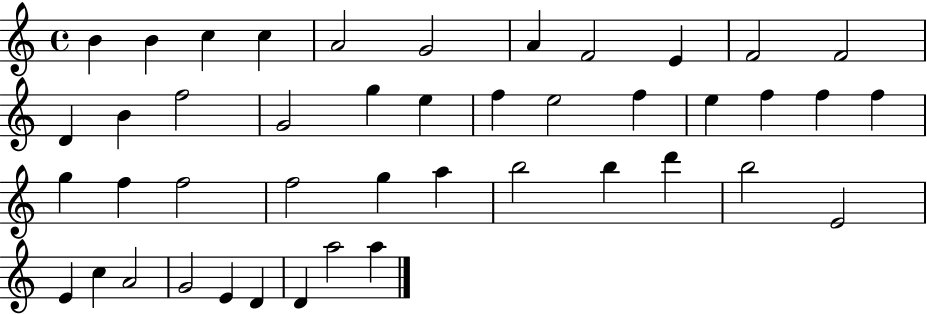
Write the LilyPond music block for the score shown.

{
  \clef treble
  \time 4/4
  \defaultTimeSignature
  \key c \major
  b'4 b'4 c''4 c''4 | a'2 g'2 | a'4 f'2 e'4 | f'2 f'2 | \break d'4 b'4 f''2 | g'2 g''4 e''4 | f''4 e''2 f''4 | e''4 f''4 f''4 f''4 | \break g''4 f''4 f''2 | f''2 g''4 a''4 | b''2 b''4 d'''4 | b''2 e'2 | \break e'4 c''4 a'2 | g'2 e'4 d'4 | d'4 a''2 a''4 | \bar "|."
}